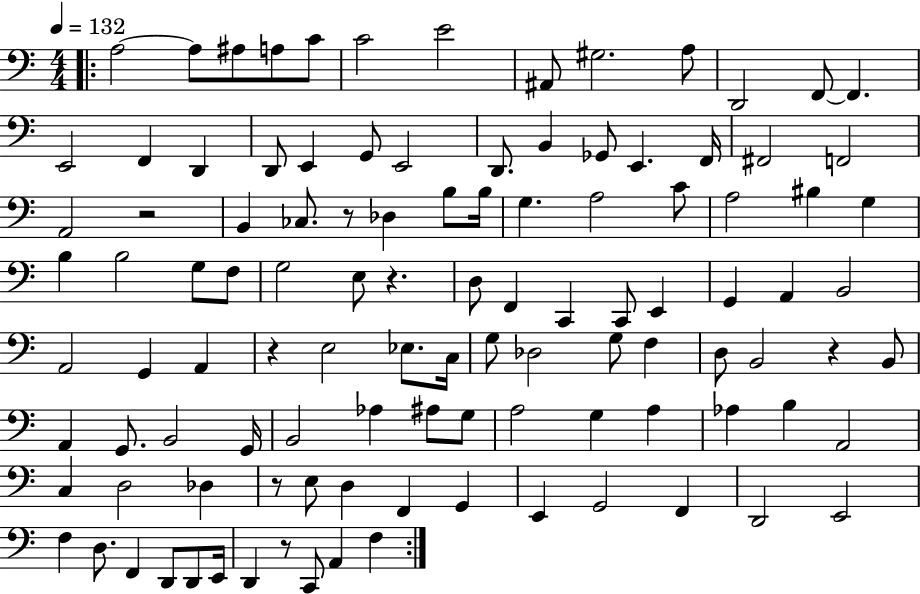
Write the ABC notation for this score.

X:1
T:
M:4/4
L:1/8
Q:1/4=132
K:C clef=bass
|: A,4- A, ^A, =A, C | C4 E4 | ^A,, ^G,6 =A, | D,,4 F,,- F,,3 |
E,,4 F,,2 D,,2 | D,, E,,2 G,, E,,4 | D,,3/2 B,,2 _G,, E,,3 F,,/2 | ^F,,4 =F,,4 |
A,,4 z4 | B,,2 _C,3/2 z _D,2 B, B,/2 | G,3 A,4 C | A,4 ^B,2 G,2 |
B,2 B,4 G, F, | G,4 E, z3 | D, F,,2 C,,2 C,, E,,2 | G,,2 A,,2 B,,4 |
A,,4 G,,2 A,,2 | z2 E,4 _E,3/2 C,/2 | G, _D,4 G, F,2 | D, B,,4 z2 B,, |
A,,2 G,,3/2 B,,4 G,,/2 | B,,4 _A,2 ^A, G, | A,4 G,2 A,2 | _A,2 B,2 =A,,4 |
C,2 D,4 _D,2 | z E, D,2 F,,2 G,,2 | E,,2 G,,4 F,,2 | D,,4 E,,4 |
F,2 D,3/2 F,,2 D,, D,, E,,/2 | D,,2 z C,, A,,2 F,2 :|